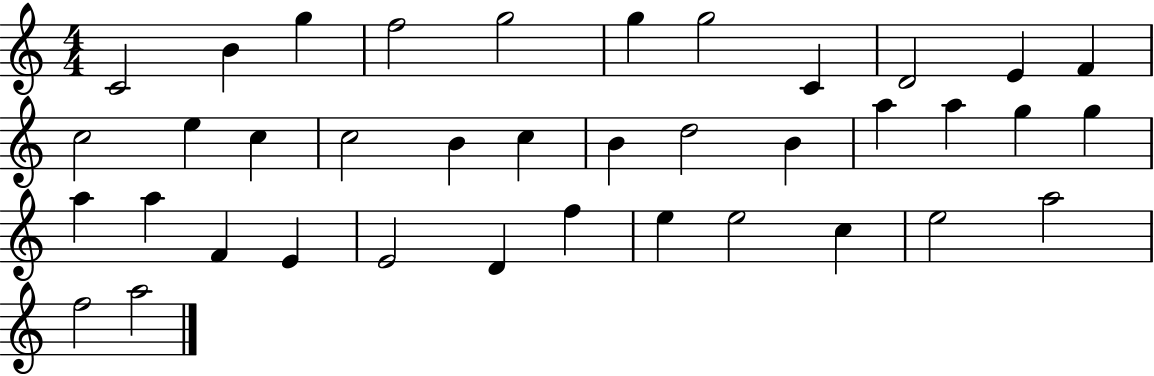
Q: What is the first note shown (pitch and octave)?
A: C4